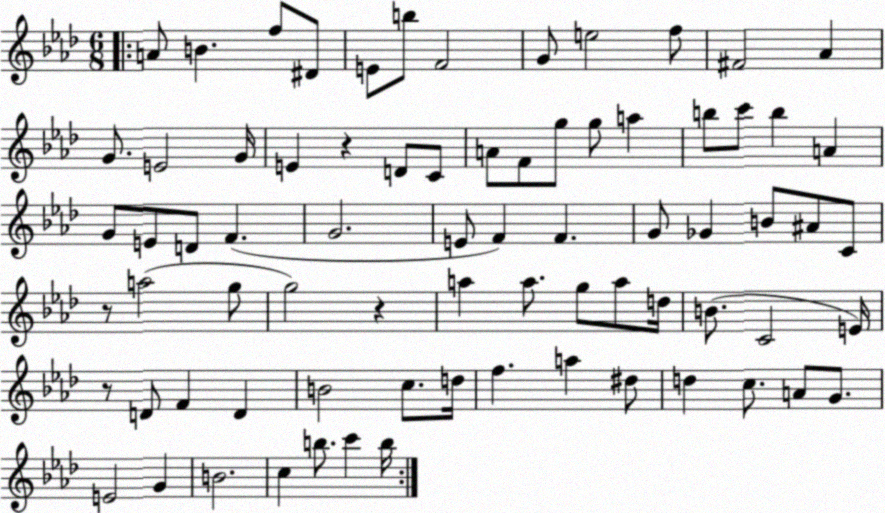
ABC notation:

X:1
T:
M:6/8
L:1/8
K:Ab
|: =A =B3 f ^D | =E =b F4 | G =e4 f | ^F4 A2 |
G3/2 =E4 G/2 | =E2 z2 =D C | =A F g g =a2 | =b c' =b2 =A2 |
G =E =D (F3 | G6 | =E F2) F3 | G _G2 =B ^A C |
z (=a4 g | g4) z2 | =a2 =a3/2 g =a =d/2 | (=B3/2 C4 =E/2) |
z =D F2 =D2 | =B4 c3/2 =d/2 | f3 =a2 ^d | =d2 c3/2 =A G3/2 |
=E4 G2 | =B6 | c2 =b3/2 c'2 =b/2 :|